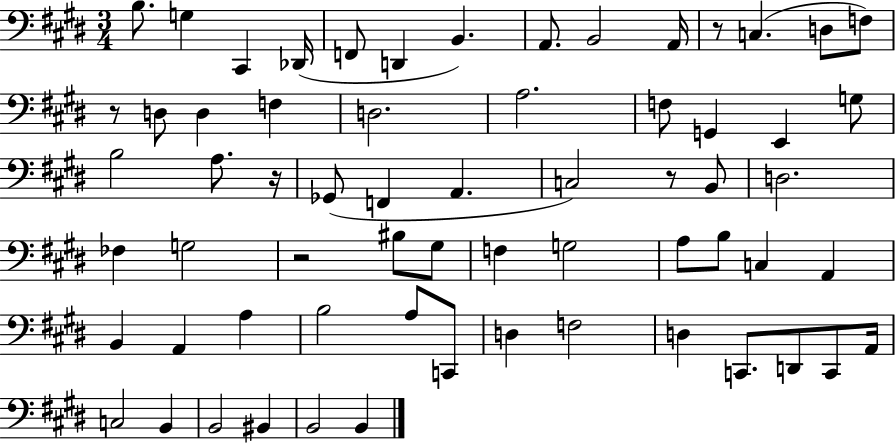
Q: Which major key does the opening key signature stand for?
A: E major